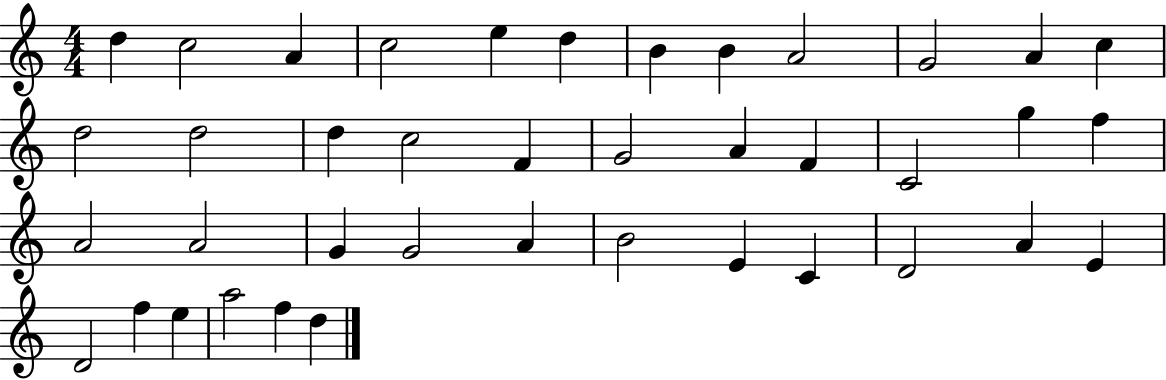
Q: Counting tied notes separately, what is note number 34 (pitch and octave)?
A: E4